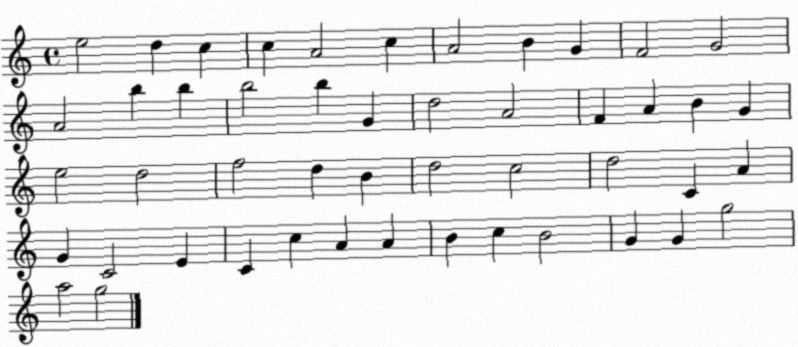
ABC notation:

X:1
T:
M:C
L:1/8
K:C
e4 d2 c2 | c2 A4 c2 | A4 B2 G2 | F4 G4 |
A4 b2 b2 | b4 b2 G2 | d4 A4 | F2 A2 B2 G2 |
e4 d4 | f4 d2 B2 | d4 c4 | d4 C2 A2 |
G2 C4 E2 | C2 c2 A2 A2 | B2 c2 B4 | G2 G2 g4 |
a4 g4 |]